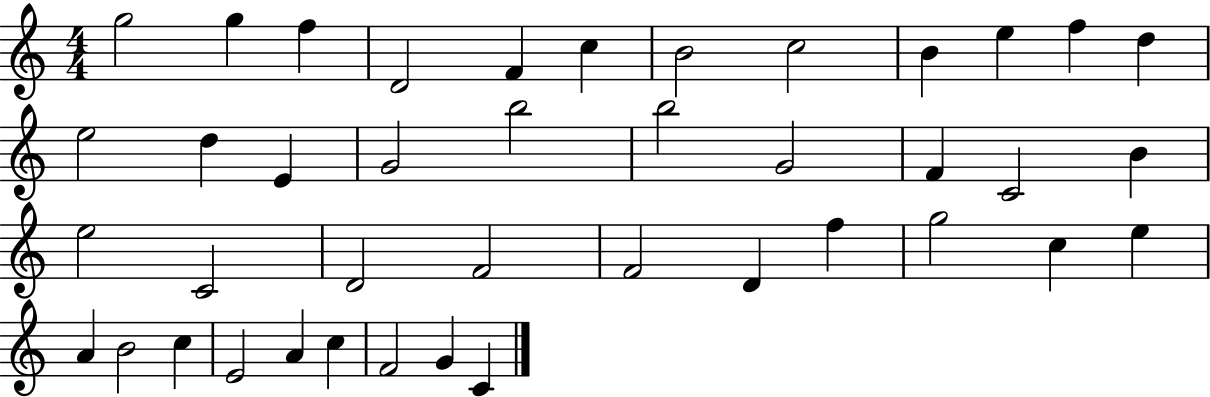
{
  \clef treble
  \numericTimeSignature
  \time 4/4
  \key c \major
  g''2 g''4 f''4 | d'2 f'4 c''4 | b'2 c''2 | b'4 e''4 f''4 d''4 | \break e''2 d''4 e'4 | g'2 b''2 | b''2 g'2 | f'4 c'2 b'4 | \break e''2 c'2 | d'2 f'2 | f'2 d'4 f''4 | g''2 c''4 e''4 | \break a'4 b'2 c''4 | e'2 a'4 c''4 | f'2 g'4 c'4 | \bar "|."
}